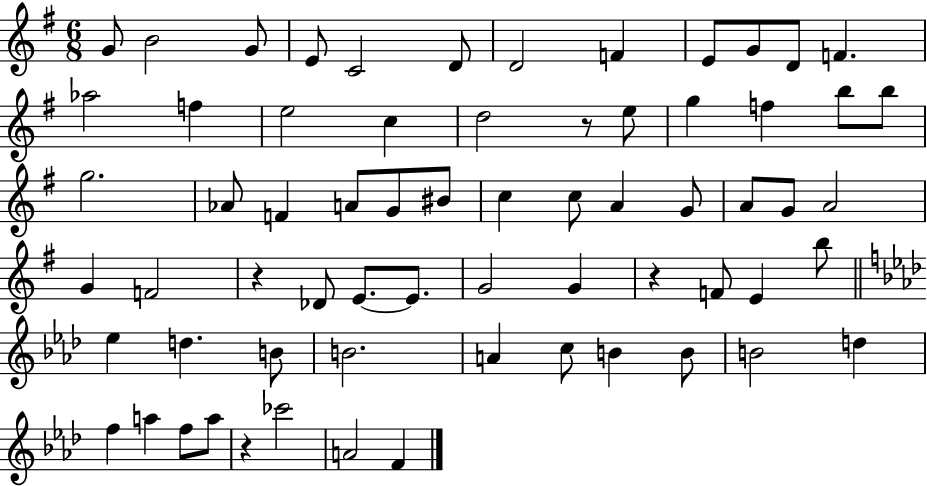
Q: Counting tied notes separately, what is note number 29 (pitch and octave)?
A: C5